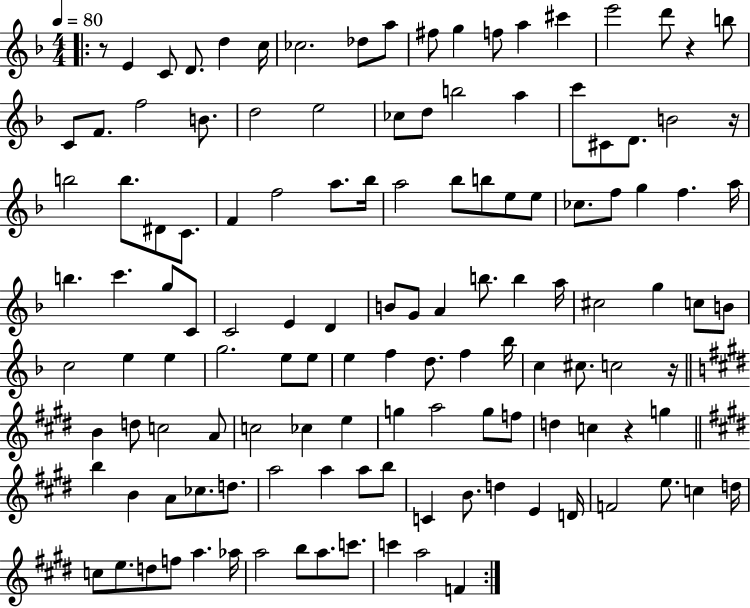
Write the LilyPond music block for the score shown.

{
  \clef treble
  \numericTimeSignature
  \time 4/4
  \key f \major
  \tempo 4 = 80
  \repeat volta 2 { \bar ".|:" r8 e'4 c'8 d'8. d''4 c''16 | ces''2. des''8 a''8 | fis''8 g''4 f''8 a''4 cis'''4 | e'''2 d'''8 r4 b''8 | \break c'8 f'8. f''2 b'8. | d''2 e''2 | ces''8 d''8 b''2 a''4 | c'''8 cis'8 d'8. b'2 r16 | \break b''2 b''8. dis'8 c'8. | f'4 f''2 a''8. bes''16 | a''2 bes''8 b''8 e''8 e''8 | ces''8. f''8 g''4 f''4. a''16 | \break b''4. c'''4. g''8 c'8 | c'2 e'4 d'4 | b'8 g'8 a'4 b''8. b''4 a''16 | cis''2 g''4 c''8 b'8 | \break c''2 e''4 e''4 | g''2. e''8 e''8 | e''4 f''4 d''8. f''4 bes''16 | c''4 cis''8. c''2 r16 | \break \bar "||" \break \key e \major b'4 d''8 c''2 a'8 | c''2 ces''4 e''4 | g''4 a''2 g''8 f''8 | d''4 c''4 r4 g''4 | \break \bar "||" \break \key e \major b''4 b'4 a'8 ces''8. d''8. | a''2 a''4 a''8 b''8 | c'4 b'8. d''4 e'4 d'16 | f'2 e''8. c''4 d''16 | \break c''8 e''8. d''8 f''8 a''4. aes''16 | a''2 b''8 a''8. c'''8. | c'''4 a''2 f'4 | }
}